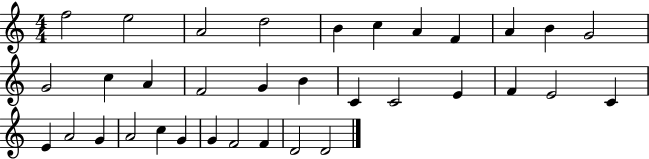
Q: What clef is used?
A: treble